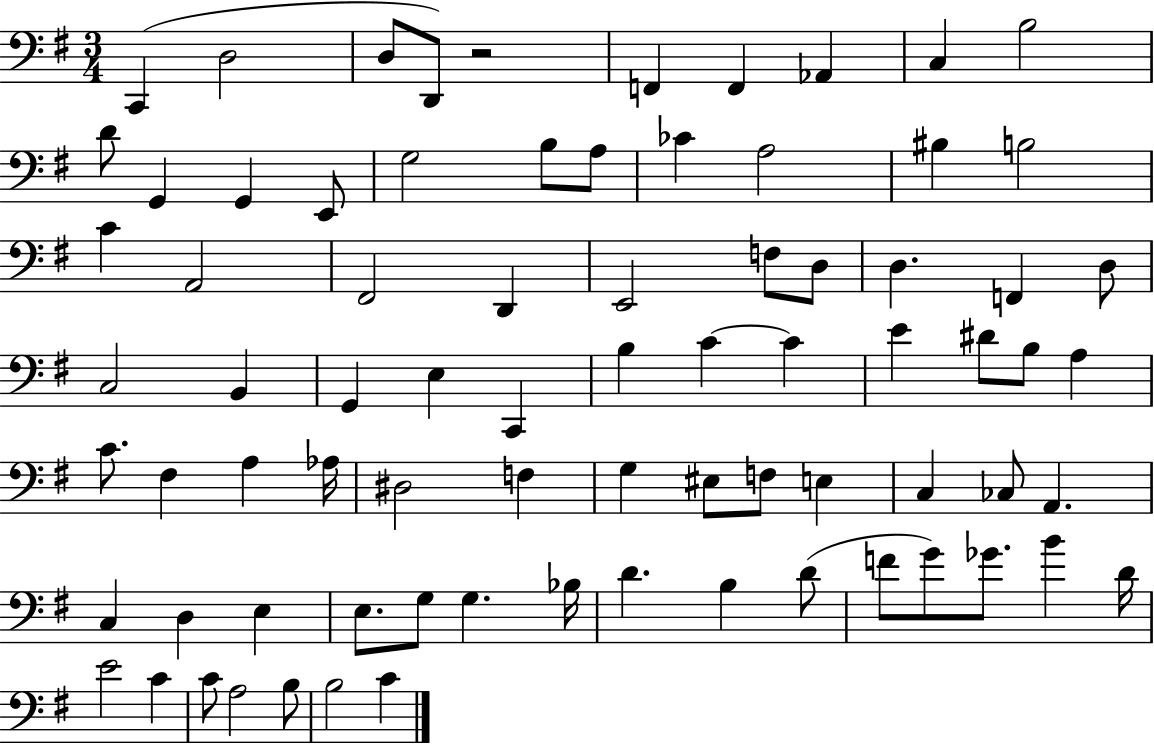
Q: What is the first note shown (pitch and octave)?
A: C2